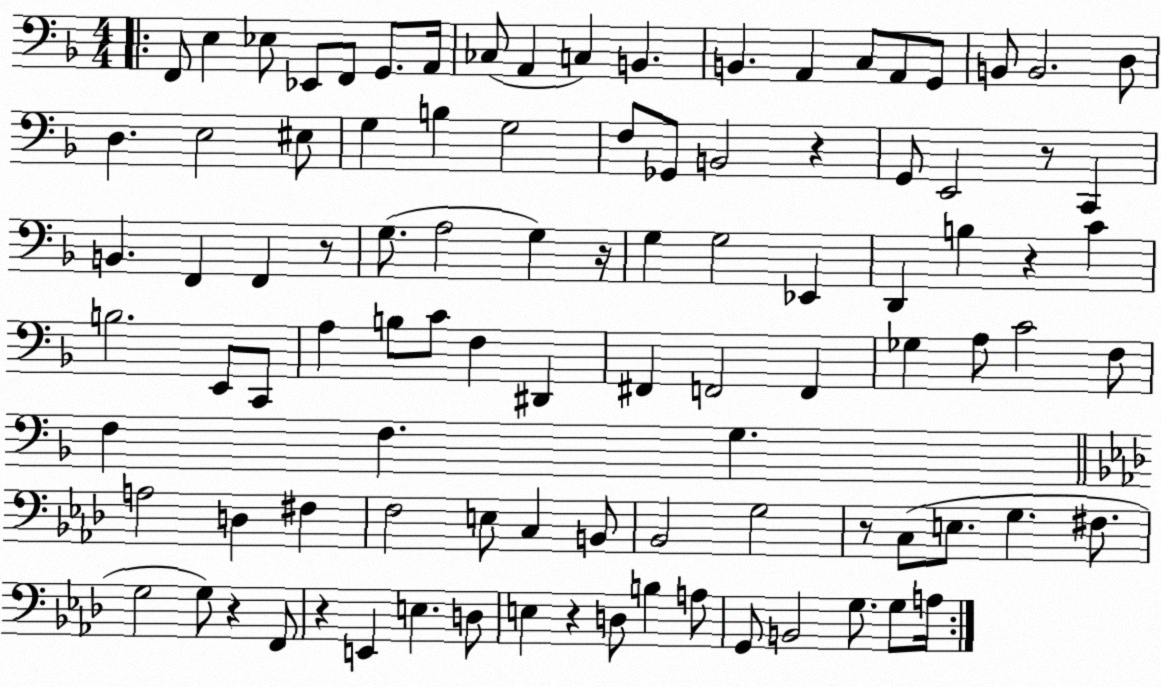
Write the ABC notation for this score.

X:1
T:
M:4/4
L:1/8
K:F clef=bass
|: F,, E,2 _E, _E,, F,, G,,3/2 A,,/2 | (_C, A,,2 =C,2) =B,,3 | =B,,3 A,,2 C, A,, G,, | =B,, =B,,6 D, |
D,3 E,4 ^E, | G,2 =B,2 G,4 | F, _G,, =B,,4 z2 | G,, E,,4 z C,,2 |
=B,,3 F,,2 F,,2 z | (G,3/2 A,4 G,2) z/2 | G,2 G,4 _E,,2 | D,,2 =B,2 z2 C2 |
=B,6 E,, C,, | A,2 =B, C F,2 ^D,,2 | ^F,,2 =F,,4 =F,,2 | _G,2 A, C4 F, |
F,2 F,3 G,3 ||
K:Ab clef=bass
=A,4 =D,2 ^F,2 | F,4 =E, C,2 =B,, | B,,4 G,4 | z (C, =E,3/2 G,3 ^F,3/2 |
G,4 G,) z2 F,, | z2 =E,,2 =E,3 =D, | =E,2 z2 =D, =B,2 =A, | G,, =B,,4 G,3/2 G, =A,/2 :|